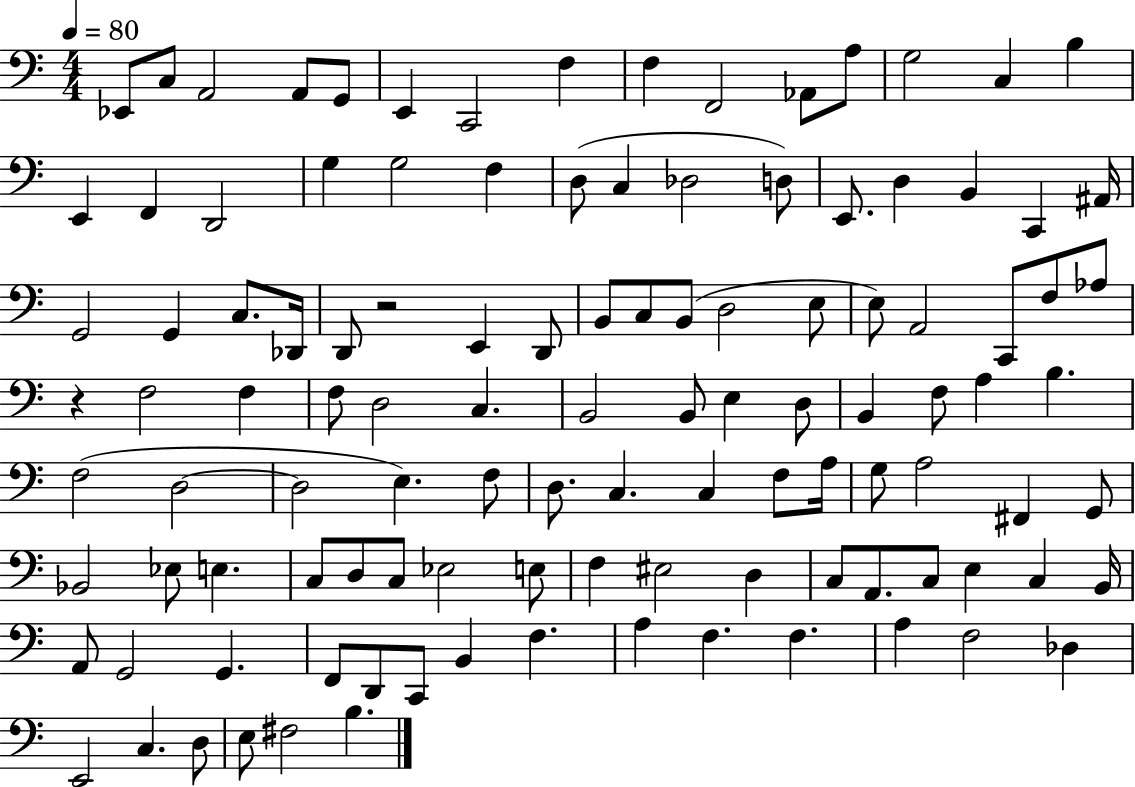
{
  \clef bass
  \numericTimeSignature
  \time 4/4
  \key c \major
  \tempo 4 = 80
  ees,8 c8 a,2 a,8 g,8 | e,4 c,2 f4 | f4 f,2 aes,8 a8 | g2 c4 b4 | \break e,4 f,4 d,2 | g4 g2 f4 | d8( c4 des2 d8) | e,8. d4 b,4 c,4 ais,16 | \break g,2 g,4 c8. des,16 | d,8 r2 e,4 d,8 | b,8 c8 b,8( d2 e8 | e8) a,2 c,8 f8 aes8 | \break r4 f2 f4 | f8 d2 c4. | b,2 b,8 e4 d8 | b,4 f8 a4 b4. | \break f2( d2~ | d2 e4.) f8 | d8. c4. c4 f8 a16 | g8 a2 fis,4 g,8 | \break bes,2 ees8 e4. | c8 d8 c8 ees2 e8 | f4 eis2 d4 | c8 a,8. c8 e4 c4 b,16 | \break a,8 g,2 g,4. | f,8 d,8 c,8 b,4 f4. | a4 f4. f4. | a4 f2 des4 | \break e,2 c4. d8 | e8 fis2 b4. | \bar "|."
}